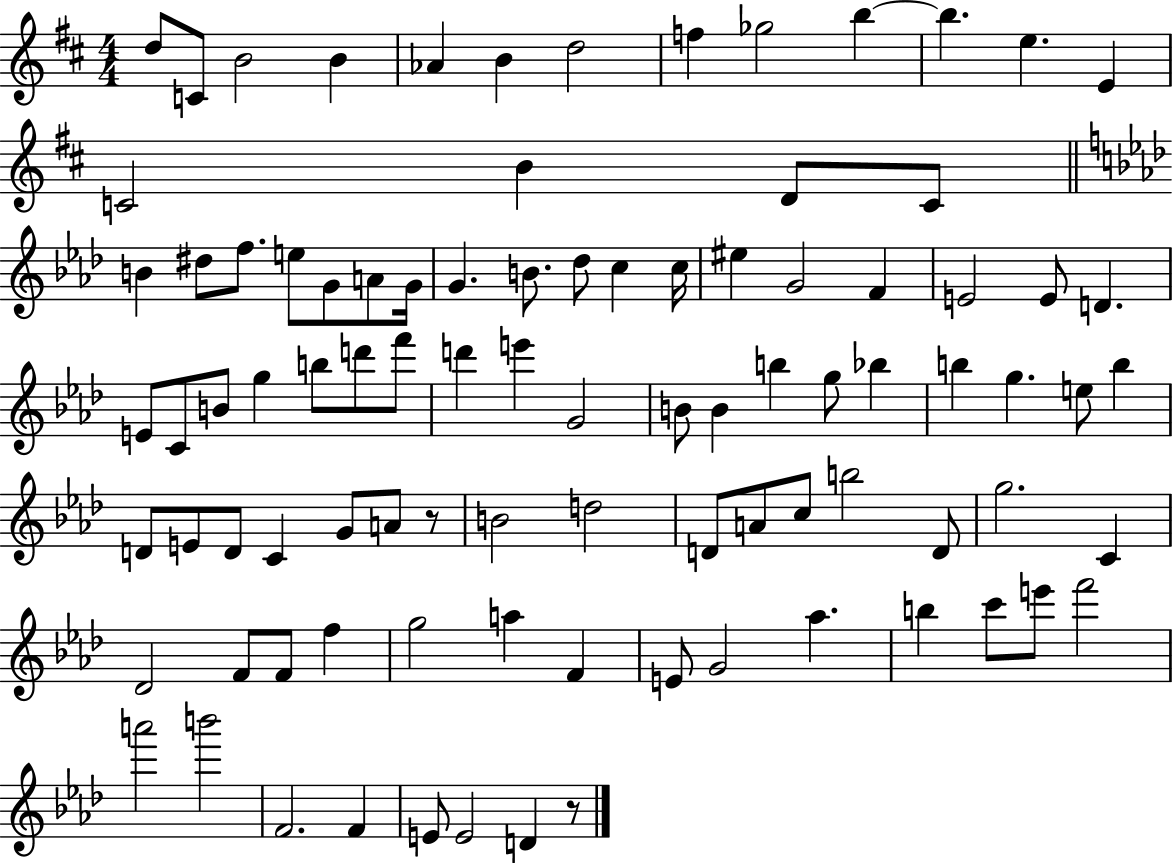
{
  \clef treble
  \numericTimeSignature
  \time 4/4
  \key d \major
  d''8 c'8 b'2 b'4 | aes'4 b'4 d''2 | f''4 ges''2 b''4~ | b''4. e''4. e'4 | \break c'2 b'4 d'8 c'8 | \bar "||" \break \key aes \major b'4 dis''8 f''8. e''8 g'8 a'8 g'16 | g'4. b'8. des''8 c''4 c''16 | eis''4 g'2 f'4 | e'2 e'8 d'4. | \break e'8 c'8 b'8 g''4 b''8 d'''8 f'''8 | d'''4 e'''4 g'2 | b'8 b'4 b''4 g''8 bes''4 | b''4 g''4. e''8 b''4 | \break d'8 e'8 d'8 c'4 g'8 a'8 r8 | b'2 d''2 | d'8 a'8 c''8 b''2 d'8 | g''2. c'4 | \break des'2 f'8 f'8 f''4 | g''2 a''4 f'4 | e'8 g'2 aes''4. | b''4 c'''8 e'''8 f'''2 | \break a'''2 b'''2 | f'2. f'4 | e'8 e'2 d'4 r8 | \bar "|."
}